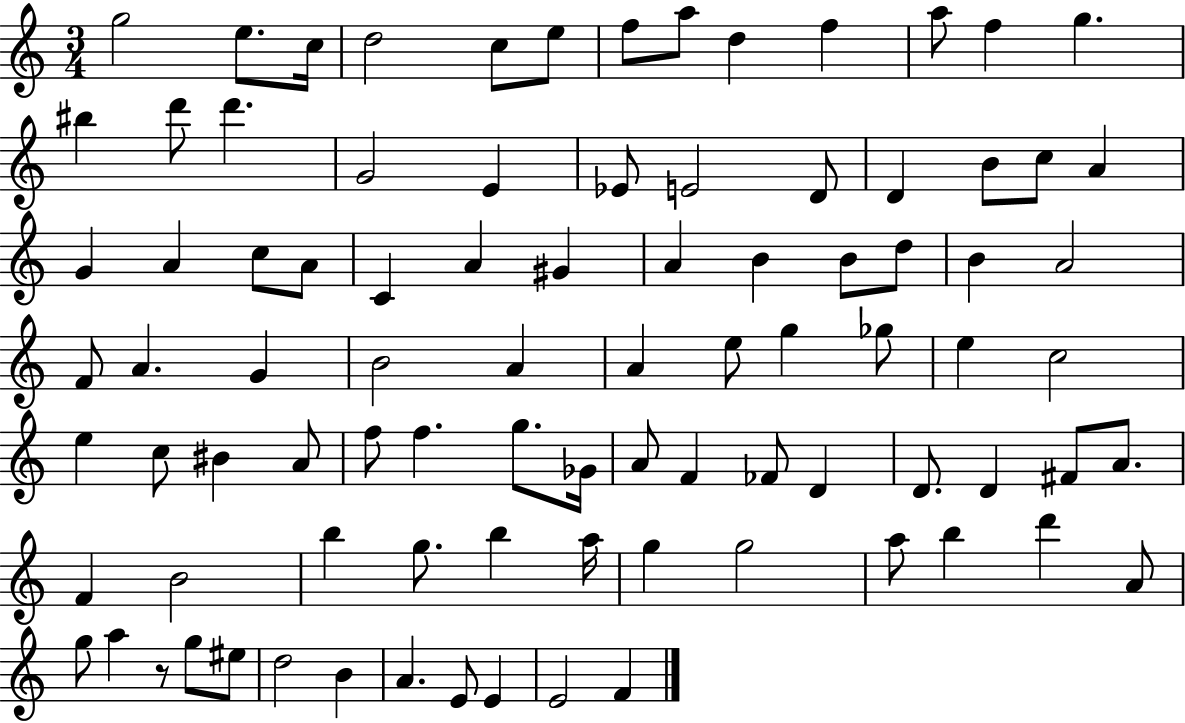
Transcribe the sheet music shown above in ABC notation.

X:1
T:
M:3/4
L:1/8
K:C
g4 e3/2 c/2 | d4 c e | f a d2 f2 | a f2 g3 |
^b2 d' d'3 | G4 E2 | _E =E4 D | D2 B c A2 |
G2 A2 c A | C2 A2 ^G2 | A2 B2 B d | B2 A4 |
F A3 G2 | B4 A2 | A2 e g2 _g | e2 c4 |
e2 c ^B2 A | f f3 g3/2 _G/2 | A F2 _F D2 | D3/2 D2 ^F A3/2 |
F2 B4 | b2 g3/2 b2 a/2 | g2 g4 | a b2 d'2 A |
g a2 z g ^e | d4 B2 | A3 E E2 | E4 F2 |]